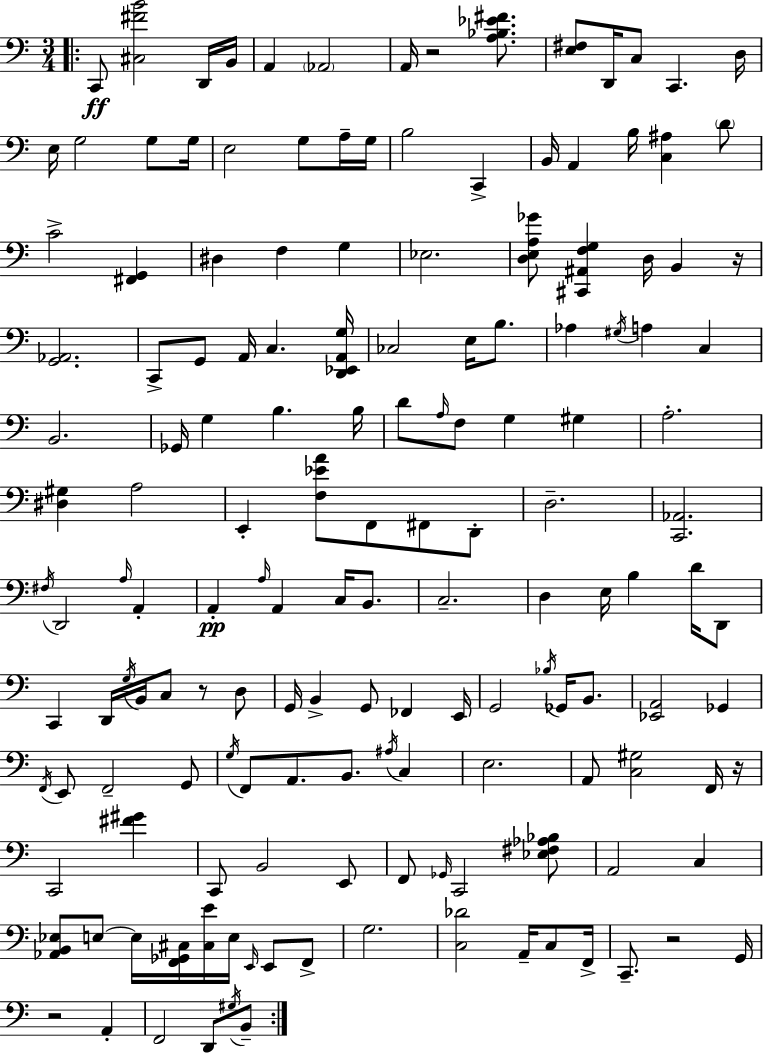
C2/e [C#3,F#4,B4]/h D2/s B2/s A2/q Ab2/h A2/s R/h [A3,Bb3,Eb4,F#4]/e. [E3,F#3]/e D2/s C3/e C2/q. D3/s E3/s G3/h G3/e G3/s E3/h G3/e A3/s G3/s B3/h C2/q B2/s A2/q B3/s [C3,A#3]/q D4/e C4/h [F#2,G2]/q D#3/q F3/q G3/q Eb3/h. [D3,E3,A3,Gb4]/e [C#2,A#2,F3,G3]/q D3/s B2/q R/s [G2,Ab2]/h. C2/e G2/e A2/s C3/q. [D2,Eb2,A2,G3]/s Cb3/h E3/s B3/e. Ab3/q {G#3/s} A3/q C3/q B2/h. Gb2/s G3/q B3/q. B3/s D4/e {A3/s} F3/e G3/q G#3/q A3/h. [D#3,G#3]/q A3/h E2/q [F3,Eb4,A4]/e F2/e F#2/e D2/e D3/h. [C2,Ab2]/h. {F#3/s} D2/h {A3/s} A2/q A2/q {A3/s} A2/q C3/s B2/e. C3/h. D3/q E3/s B3/q D4/s D2/e C2/q D2/s {G3/s} B2/s C3/e R/e D3/e G2/s B2/q G2/e Fb2/q E2/s G2/h {Bb3/s} Gb2/s B2/e. [Eb2,A2]/h Gb2/q {F2/s} E2/e F2/h G2/e {G3/s} F2/e A2/e. B2/e. {A#3/s} C3/q E3/h. A2/e [C3,G#3]/h F2/s R/s C2/h [F#4,G#4]/q C2/e B2/h E2/e F2/e {Gb2/s} C2/h [Eb3,F#3,Ab3,Bb3]/e A2/h C3/q [Ab2,B2,Eb3]/e E3/e E3/s [F2,Gb2,C#3]/s [C#3,E4]/s E3/s {E2/s} E2/e F2/e G3/h. [C3,Db4]/h A2/s C3/e F2/s C2/e. R/h G2/s R/h A2/q F2/h D2/e {G#3/s} B2/e